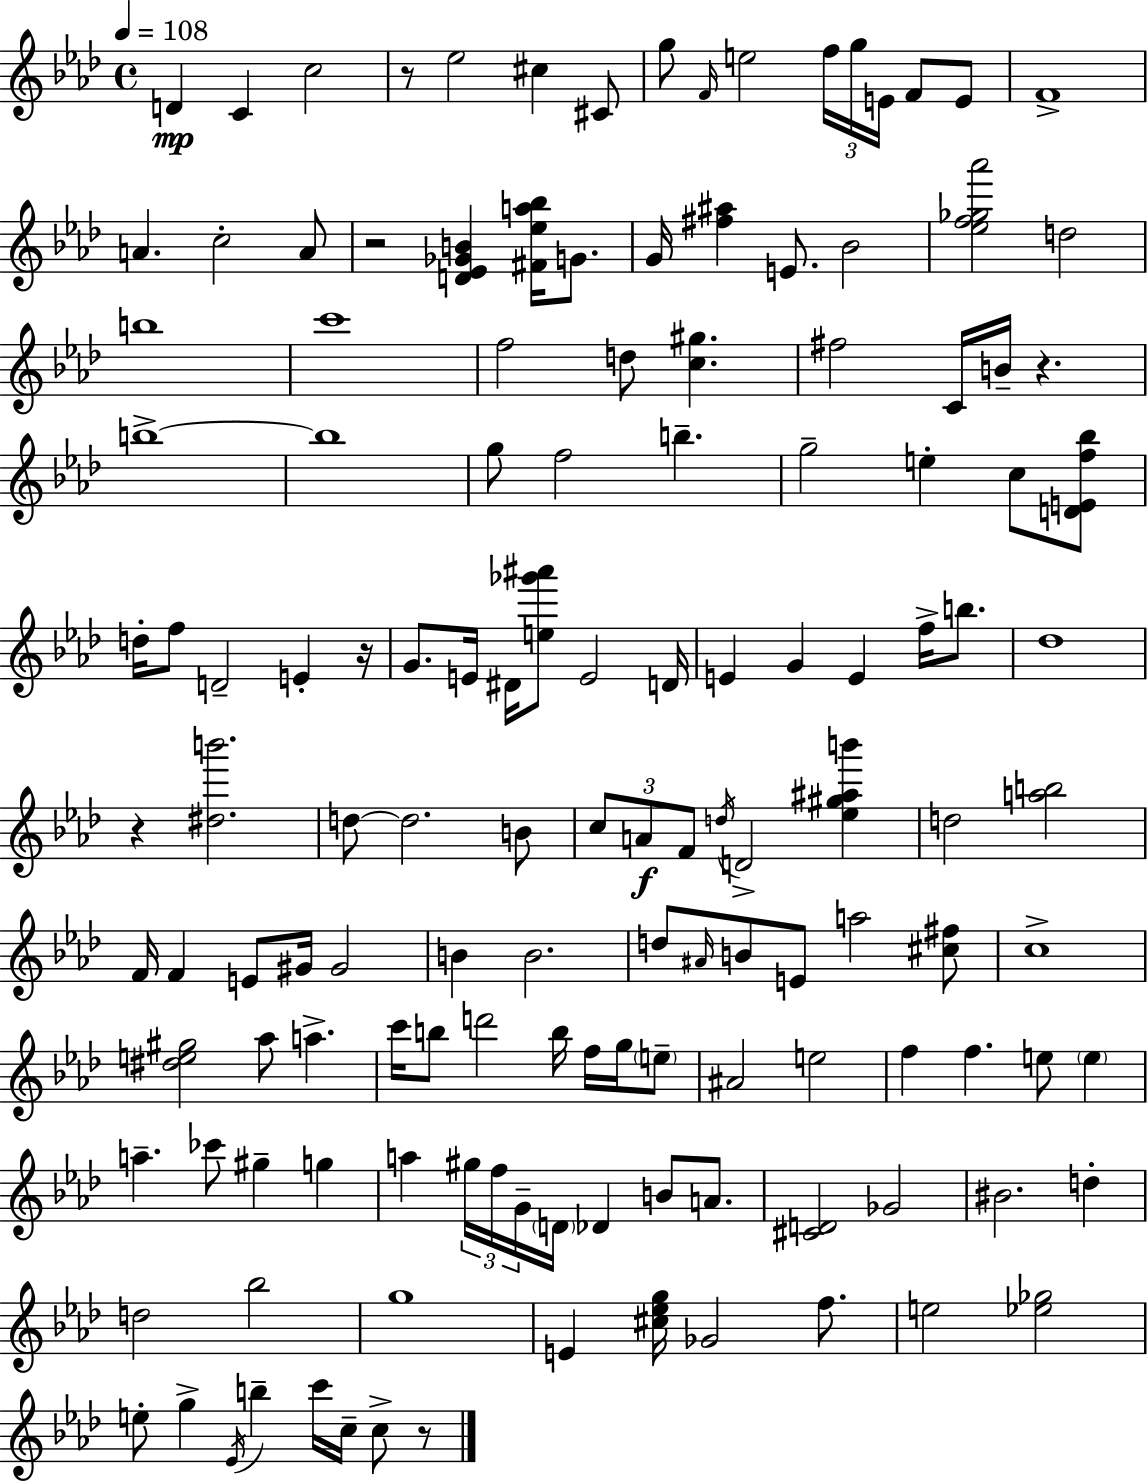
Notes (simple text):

D4/q C4/q C5/h R/e Eb5/h C#5/q C#4/e G5/e {F4/s} E5/h 3(F5/s G5/s E4/s) F4/e E4/e F4/w A4/q. C5/h A4/e R/h [D4,Eb4,Gb4,B4]/q [F#4,Eb5,A5,Bb5]/s G4/e. G4/s [F#5,A#5]/q E4/e. Bb4/h [Eb5,F5,Gb5,Ab6]/h D5/h B5/w C6/w F5/h D5/e [C5,G#5]/q. F#5/h C4/s B4/s R/q. B5/w B5/w G5/e F5/h B5/q. G5/h E5/q C5/e [D4,E4,F5,Bb5]/e D5/s F5/e D4/h E4/q R/s G4/e. E4/s D#4/s [E5,Gb6,A#6]/e E4/h D4/s E4/q G4/q E4/q F5/s B5/e. Db5/w R/q [D#5,B6]/h. D5/e D5/h. B4/e 3(C5/e A4/e F4/e) {D5/s} D4/h [Eb5,G#5,A#5,B6]/q D5/h [A5,B5]/h F4/s F4/q E4/e G#4/s G#4/h B4/q B4/h. D5/e {A#4/s} B4/e E4/e A5/h [C#5,F#5]/e C5/w [D#5,E5,G#5]/h Ab5/e A5/q. C6/s B5/e D6/h B5/s F5/s G5/s E5/e A#4/h E5/h F5/q F5/q. E5/e E5/q A5/q. Cb6/e G#5/q G5/q A5/q 3(G#5/s F5/s G4/s) D4/s Db4/q B4/e A4/e. [C#4,D4]/h Gb4/h B#4/h. D5/q D5/h Bb5/h G5/w E4/q [C#5,Eb5,G5]/s Gb4/h F5/e. E5/h [Eb5,Gb5]/h E5/e G5/q {Eb4/s} B5/q C6/s C5/s C5/e R/e